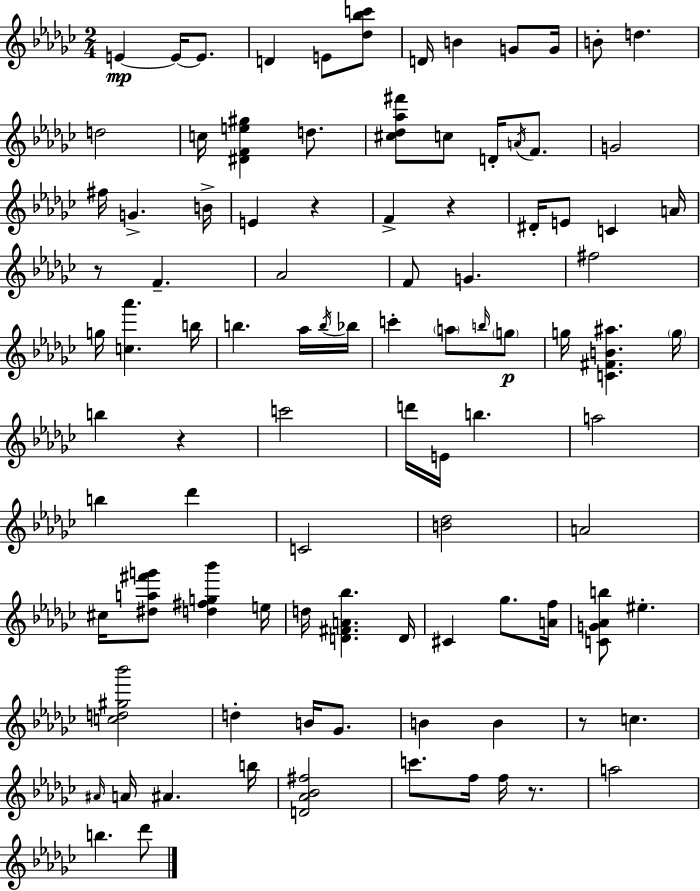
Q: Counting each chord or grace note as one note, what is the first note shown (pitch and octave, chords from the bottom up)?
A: E4